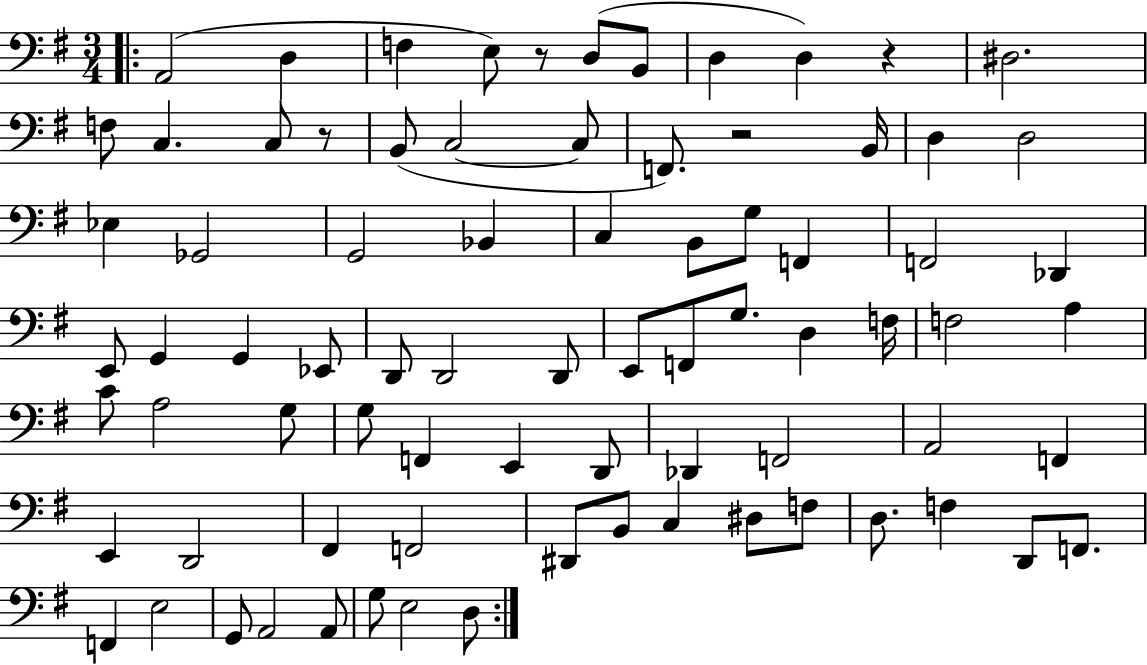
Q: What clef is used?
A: bass